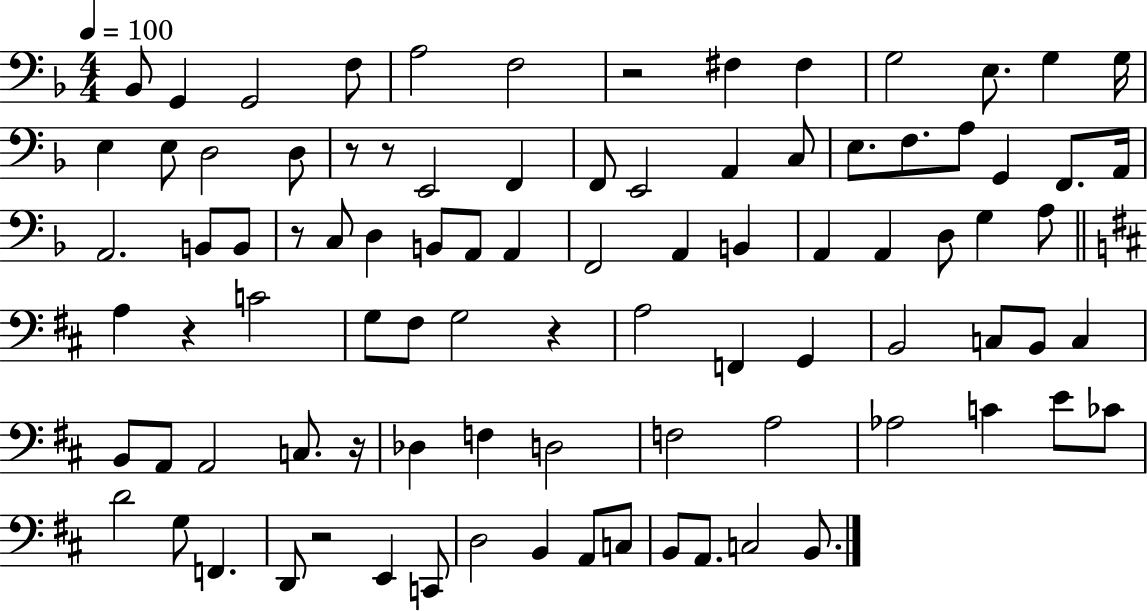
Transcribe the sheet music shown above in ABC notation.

X:1
T:
M:4/4
L:1/8
Q:1/4=100
K:F clef=bass
B,, G,,2 G,,4 F, | A,4 F,4 | z4 ^F,2 ^F,2 | G,4 E,3/2 G,2 G,/2 |
E,2 E, D,4 D, | z z E,,4 F,,2 | F,, E,,4 A,,2 C, | E,3/2 F,3/2 A, G,,2 F,,3/2 A,,/2 |
A,,6 =B,, =B,, | z C, D,2 =B,, A,, A,,2 | F,,4 A,,2 =B,,2 | A,,2 A,,2 D, G,2 A, ||
K:D clef=bass
A,2 z2 =C4 | G, F, G,4 z2 | A,4 =F,,2 G,,2 | B,,4 =C, B,, =C,2 |
B,, A,, A,,4 =C,3/2 z/2 | _D,2 =F,2 =D,4 | =F,4 A,4 | _A,4 =C2 E _C |
D4 G, =F,,3 | D,, z4 E,,2 =C,, | D,4 B,,2 A,, =C, | B,, A,,3/2 =C,4 B,,3/2 |]